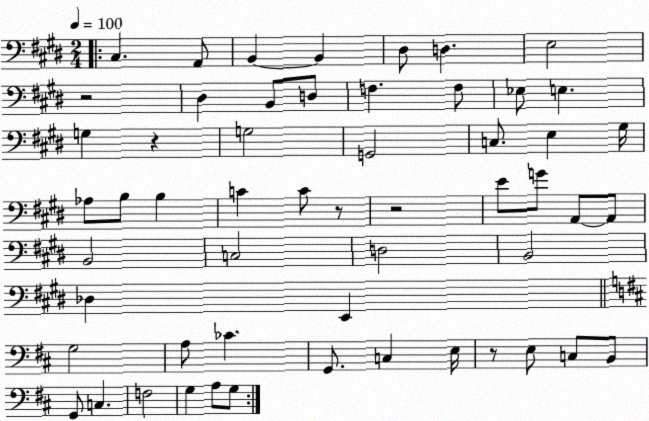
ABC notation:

X:1
T:
M:2/4
L:1/8
Q:1/4=100
K:E clef=bass
|: C,3 A,, | B,,2- B,,2 | D, =D,3 | E,4 |
z4 | D,2 B,, =D, | =F,3 =F, | _E, =E,3 |
=G,2 z2 | =G,4 | =G,,4 | =C,3/2 E,2 G,/2 |
_A, B, B,2 | =C2 =C z | z4 | E =G A,,- A,, |
B,,4 | =C,4 | =D,4 | B,,4 |
_D,2 E,,2 ||
K:D clef=bass
G,4 | A, _C3 | G,,3/2 =C,2 E,/2 | z E, =C, B,, |
G,, =C,3 | =F,4 | G,2 A, G, :|